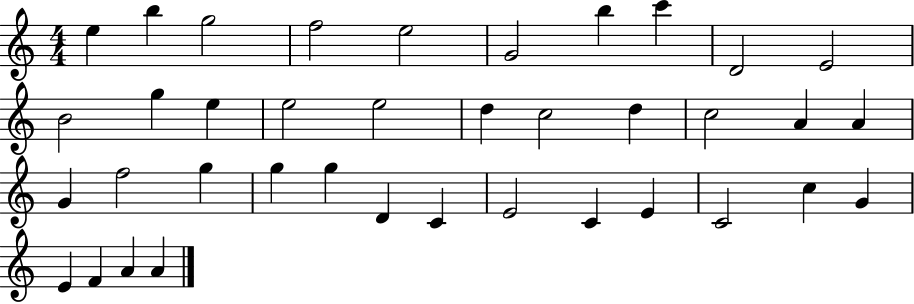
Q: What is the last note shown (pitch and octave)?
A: A4